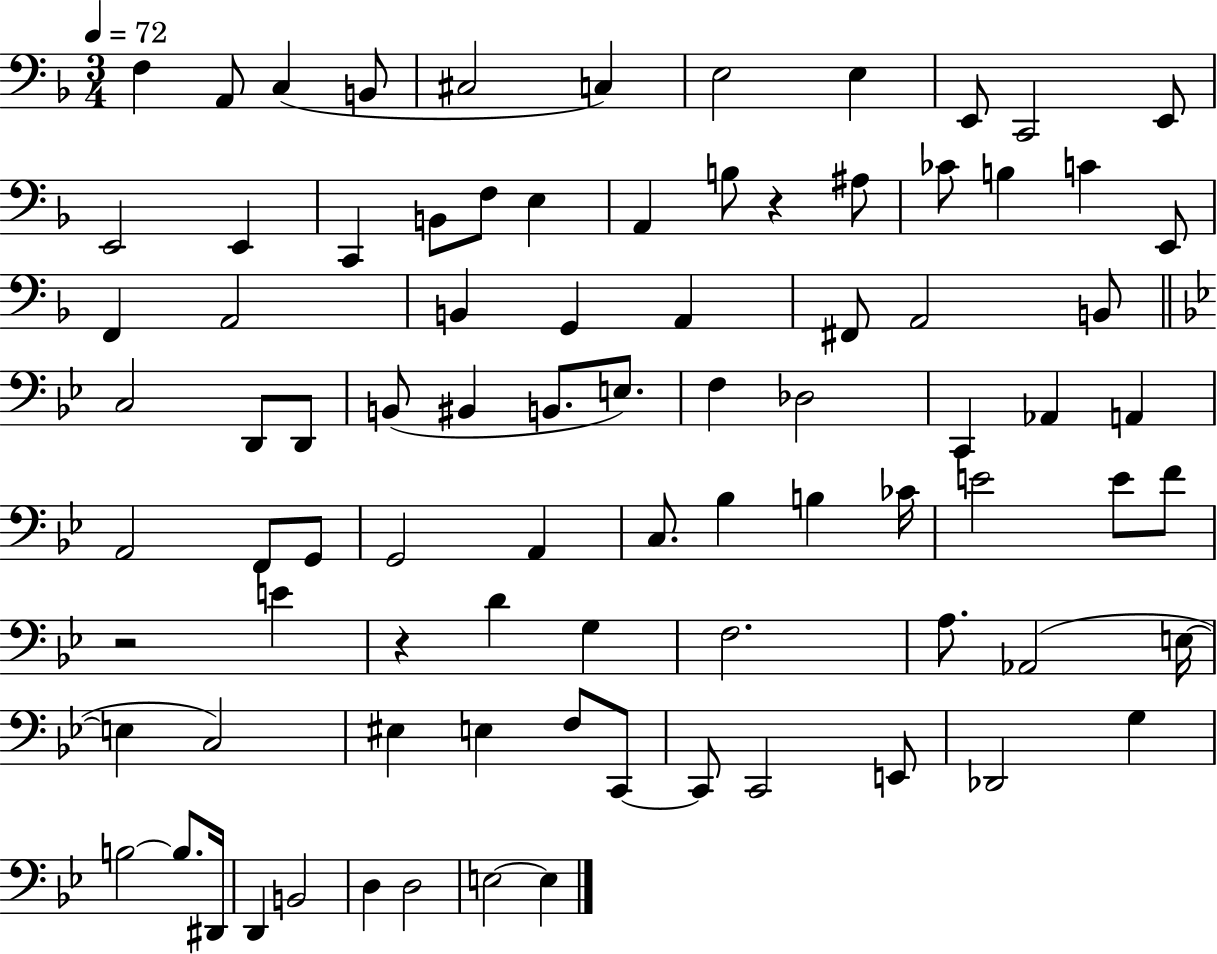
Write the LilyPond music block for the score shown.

{
  \clef bass
  \numericTimeSignature
  \time 3/4
  \key f \major
  \tempo 4 = 72
  f4 a,8 c4( b,8 | cis2 c4) | e2 e4 | e,8 c,2 e,8 | \break e,2 e,4 | c,4 b,8 f8 e4 | a,4 b8 r4 ais8 | ces'8 b4 c'4 e,8 | \break f,4 a,2 | b,4 g,4 a,4 | fis,8 a,2 b,8 | \bar "||" \break \key g \minor c2 d,8 d,8 | b,8( bis,4 b,8. e8.) | f4 des2 | c,4 aes,4 a,4 | \break a,2 f,8 g,8 | g,2 a,4 | c8. bes4 b4 ces'16 | e'2 e'8 f'8 | \break r2 e'4 | r4 d'4 g4 | f2. | a8. aes,2( e16~ | \break e4 c2) | eis4 e4 f8 c,8~ | c,8 c,2 e,8 | des,2 g4 | \break b2~ b8. dis,16 | d,4 b,2 | d4 d2 | e2~ e4 | \break \bar "|."
}